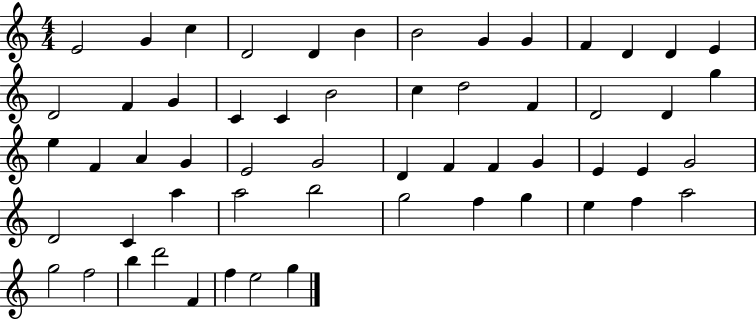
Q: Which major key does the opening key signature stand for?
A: C major